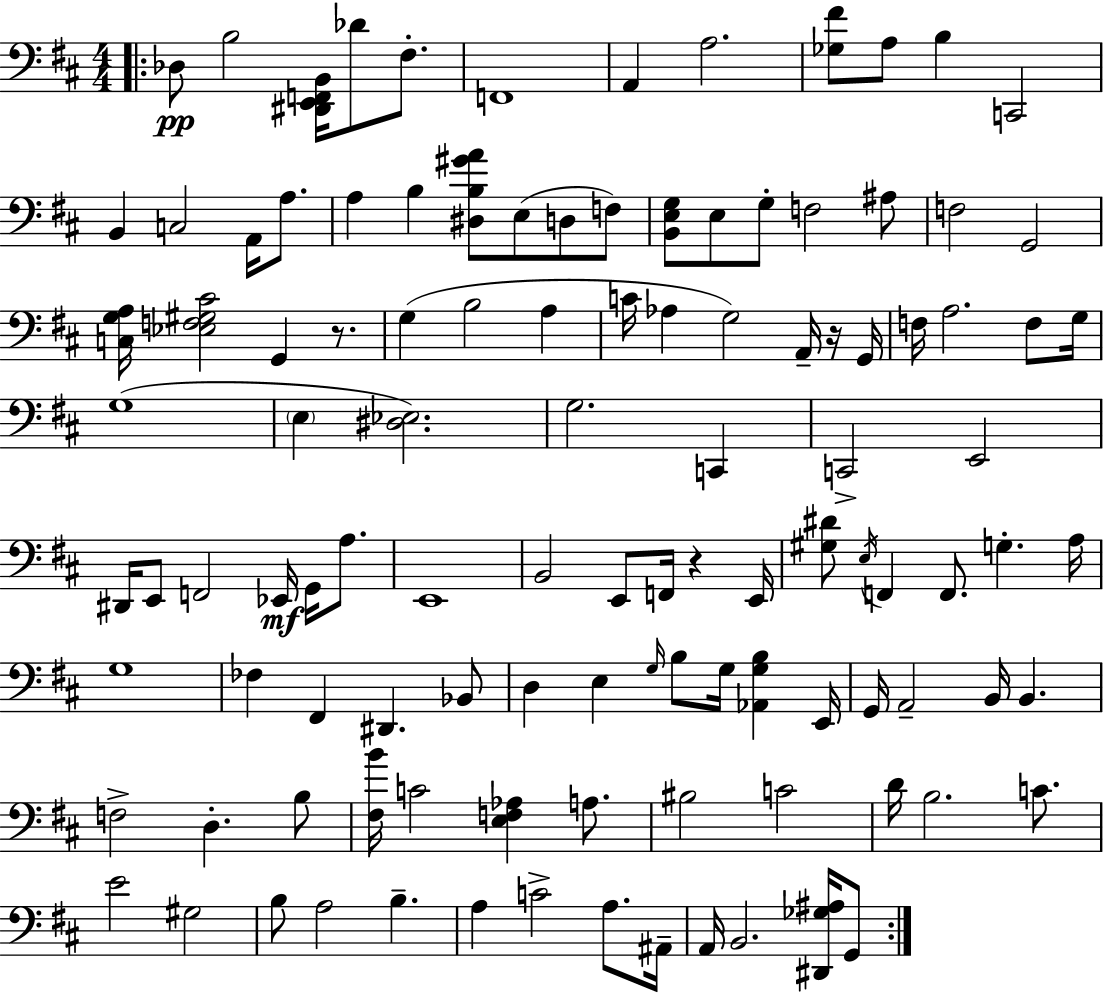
X:1
T:
M:4/4
L:1/8
K:D clef=bass
|: !pp!_D, B,4 [^D,,E,,=F,,B,,]/2 _D .^F,3/2 | =F,,8 | A,,2 A,6 | [_G,F] A, B,2 =C,,4 |
B,,2 =C,4 A,,/2 A,3/2 | A,2 B,2 [^D,B,^GA] (E, =D, =F,) | [B,,E,G,] E, .G, =F,4 ^A, | =F,4 G,,4 |
[=C,G,A,]/2 [_E,=F,^G,^C]4 =G,,2 z3/2 | (G,2 B,4 A,2 | =C/2 _A,2 G,4) !tenuto!=A,,/2 z/2 G,,/2 | =F,/2 A,6 =F, G,/2 |
(G,8 | E,2 [^D,_E,]6) | G,6 =C,,2 | !accent!=C,,4 E,,4 |
^D,,/2 E,, =F,,4 !mf!_E,,/2 G,,/2 A,3/2 | E,,8 | B,,4 E,, =F,,/2 z2 E,,/2 | [^G,^D] {/E,/2} =F,,2 =F,,3/2 .=G,3 A,/2 |
G,8 | _F,2 ^F,,2 ^D,,3 _B,, | D,2 E,2 {G,/2} B, G,/2 [_A,,G,B,]2 E,,/2 | G,,/2 !tenuto!A,,4 B,,/2 B,,3 |
!accent!=F,4 .D,3 B, | [F,B]/2 =C4 [E,=F,_A,]2 =A,3/2 | ^B,4 =C4 | D/2 B,6 =C3/2 |
E4 ^G,4 | B, A,4 !tenuto!B,3 | A,2 !accent!=C4 A,3/2 !tenuto!^A,,/2 | A,,/2 B,,6 [^D,,_G,^A,]/2 =G,, :|